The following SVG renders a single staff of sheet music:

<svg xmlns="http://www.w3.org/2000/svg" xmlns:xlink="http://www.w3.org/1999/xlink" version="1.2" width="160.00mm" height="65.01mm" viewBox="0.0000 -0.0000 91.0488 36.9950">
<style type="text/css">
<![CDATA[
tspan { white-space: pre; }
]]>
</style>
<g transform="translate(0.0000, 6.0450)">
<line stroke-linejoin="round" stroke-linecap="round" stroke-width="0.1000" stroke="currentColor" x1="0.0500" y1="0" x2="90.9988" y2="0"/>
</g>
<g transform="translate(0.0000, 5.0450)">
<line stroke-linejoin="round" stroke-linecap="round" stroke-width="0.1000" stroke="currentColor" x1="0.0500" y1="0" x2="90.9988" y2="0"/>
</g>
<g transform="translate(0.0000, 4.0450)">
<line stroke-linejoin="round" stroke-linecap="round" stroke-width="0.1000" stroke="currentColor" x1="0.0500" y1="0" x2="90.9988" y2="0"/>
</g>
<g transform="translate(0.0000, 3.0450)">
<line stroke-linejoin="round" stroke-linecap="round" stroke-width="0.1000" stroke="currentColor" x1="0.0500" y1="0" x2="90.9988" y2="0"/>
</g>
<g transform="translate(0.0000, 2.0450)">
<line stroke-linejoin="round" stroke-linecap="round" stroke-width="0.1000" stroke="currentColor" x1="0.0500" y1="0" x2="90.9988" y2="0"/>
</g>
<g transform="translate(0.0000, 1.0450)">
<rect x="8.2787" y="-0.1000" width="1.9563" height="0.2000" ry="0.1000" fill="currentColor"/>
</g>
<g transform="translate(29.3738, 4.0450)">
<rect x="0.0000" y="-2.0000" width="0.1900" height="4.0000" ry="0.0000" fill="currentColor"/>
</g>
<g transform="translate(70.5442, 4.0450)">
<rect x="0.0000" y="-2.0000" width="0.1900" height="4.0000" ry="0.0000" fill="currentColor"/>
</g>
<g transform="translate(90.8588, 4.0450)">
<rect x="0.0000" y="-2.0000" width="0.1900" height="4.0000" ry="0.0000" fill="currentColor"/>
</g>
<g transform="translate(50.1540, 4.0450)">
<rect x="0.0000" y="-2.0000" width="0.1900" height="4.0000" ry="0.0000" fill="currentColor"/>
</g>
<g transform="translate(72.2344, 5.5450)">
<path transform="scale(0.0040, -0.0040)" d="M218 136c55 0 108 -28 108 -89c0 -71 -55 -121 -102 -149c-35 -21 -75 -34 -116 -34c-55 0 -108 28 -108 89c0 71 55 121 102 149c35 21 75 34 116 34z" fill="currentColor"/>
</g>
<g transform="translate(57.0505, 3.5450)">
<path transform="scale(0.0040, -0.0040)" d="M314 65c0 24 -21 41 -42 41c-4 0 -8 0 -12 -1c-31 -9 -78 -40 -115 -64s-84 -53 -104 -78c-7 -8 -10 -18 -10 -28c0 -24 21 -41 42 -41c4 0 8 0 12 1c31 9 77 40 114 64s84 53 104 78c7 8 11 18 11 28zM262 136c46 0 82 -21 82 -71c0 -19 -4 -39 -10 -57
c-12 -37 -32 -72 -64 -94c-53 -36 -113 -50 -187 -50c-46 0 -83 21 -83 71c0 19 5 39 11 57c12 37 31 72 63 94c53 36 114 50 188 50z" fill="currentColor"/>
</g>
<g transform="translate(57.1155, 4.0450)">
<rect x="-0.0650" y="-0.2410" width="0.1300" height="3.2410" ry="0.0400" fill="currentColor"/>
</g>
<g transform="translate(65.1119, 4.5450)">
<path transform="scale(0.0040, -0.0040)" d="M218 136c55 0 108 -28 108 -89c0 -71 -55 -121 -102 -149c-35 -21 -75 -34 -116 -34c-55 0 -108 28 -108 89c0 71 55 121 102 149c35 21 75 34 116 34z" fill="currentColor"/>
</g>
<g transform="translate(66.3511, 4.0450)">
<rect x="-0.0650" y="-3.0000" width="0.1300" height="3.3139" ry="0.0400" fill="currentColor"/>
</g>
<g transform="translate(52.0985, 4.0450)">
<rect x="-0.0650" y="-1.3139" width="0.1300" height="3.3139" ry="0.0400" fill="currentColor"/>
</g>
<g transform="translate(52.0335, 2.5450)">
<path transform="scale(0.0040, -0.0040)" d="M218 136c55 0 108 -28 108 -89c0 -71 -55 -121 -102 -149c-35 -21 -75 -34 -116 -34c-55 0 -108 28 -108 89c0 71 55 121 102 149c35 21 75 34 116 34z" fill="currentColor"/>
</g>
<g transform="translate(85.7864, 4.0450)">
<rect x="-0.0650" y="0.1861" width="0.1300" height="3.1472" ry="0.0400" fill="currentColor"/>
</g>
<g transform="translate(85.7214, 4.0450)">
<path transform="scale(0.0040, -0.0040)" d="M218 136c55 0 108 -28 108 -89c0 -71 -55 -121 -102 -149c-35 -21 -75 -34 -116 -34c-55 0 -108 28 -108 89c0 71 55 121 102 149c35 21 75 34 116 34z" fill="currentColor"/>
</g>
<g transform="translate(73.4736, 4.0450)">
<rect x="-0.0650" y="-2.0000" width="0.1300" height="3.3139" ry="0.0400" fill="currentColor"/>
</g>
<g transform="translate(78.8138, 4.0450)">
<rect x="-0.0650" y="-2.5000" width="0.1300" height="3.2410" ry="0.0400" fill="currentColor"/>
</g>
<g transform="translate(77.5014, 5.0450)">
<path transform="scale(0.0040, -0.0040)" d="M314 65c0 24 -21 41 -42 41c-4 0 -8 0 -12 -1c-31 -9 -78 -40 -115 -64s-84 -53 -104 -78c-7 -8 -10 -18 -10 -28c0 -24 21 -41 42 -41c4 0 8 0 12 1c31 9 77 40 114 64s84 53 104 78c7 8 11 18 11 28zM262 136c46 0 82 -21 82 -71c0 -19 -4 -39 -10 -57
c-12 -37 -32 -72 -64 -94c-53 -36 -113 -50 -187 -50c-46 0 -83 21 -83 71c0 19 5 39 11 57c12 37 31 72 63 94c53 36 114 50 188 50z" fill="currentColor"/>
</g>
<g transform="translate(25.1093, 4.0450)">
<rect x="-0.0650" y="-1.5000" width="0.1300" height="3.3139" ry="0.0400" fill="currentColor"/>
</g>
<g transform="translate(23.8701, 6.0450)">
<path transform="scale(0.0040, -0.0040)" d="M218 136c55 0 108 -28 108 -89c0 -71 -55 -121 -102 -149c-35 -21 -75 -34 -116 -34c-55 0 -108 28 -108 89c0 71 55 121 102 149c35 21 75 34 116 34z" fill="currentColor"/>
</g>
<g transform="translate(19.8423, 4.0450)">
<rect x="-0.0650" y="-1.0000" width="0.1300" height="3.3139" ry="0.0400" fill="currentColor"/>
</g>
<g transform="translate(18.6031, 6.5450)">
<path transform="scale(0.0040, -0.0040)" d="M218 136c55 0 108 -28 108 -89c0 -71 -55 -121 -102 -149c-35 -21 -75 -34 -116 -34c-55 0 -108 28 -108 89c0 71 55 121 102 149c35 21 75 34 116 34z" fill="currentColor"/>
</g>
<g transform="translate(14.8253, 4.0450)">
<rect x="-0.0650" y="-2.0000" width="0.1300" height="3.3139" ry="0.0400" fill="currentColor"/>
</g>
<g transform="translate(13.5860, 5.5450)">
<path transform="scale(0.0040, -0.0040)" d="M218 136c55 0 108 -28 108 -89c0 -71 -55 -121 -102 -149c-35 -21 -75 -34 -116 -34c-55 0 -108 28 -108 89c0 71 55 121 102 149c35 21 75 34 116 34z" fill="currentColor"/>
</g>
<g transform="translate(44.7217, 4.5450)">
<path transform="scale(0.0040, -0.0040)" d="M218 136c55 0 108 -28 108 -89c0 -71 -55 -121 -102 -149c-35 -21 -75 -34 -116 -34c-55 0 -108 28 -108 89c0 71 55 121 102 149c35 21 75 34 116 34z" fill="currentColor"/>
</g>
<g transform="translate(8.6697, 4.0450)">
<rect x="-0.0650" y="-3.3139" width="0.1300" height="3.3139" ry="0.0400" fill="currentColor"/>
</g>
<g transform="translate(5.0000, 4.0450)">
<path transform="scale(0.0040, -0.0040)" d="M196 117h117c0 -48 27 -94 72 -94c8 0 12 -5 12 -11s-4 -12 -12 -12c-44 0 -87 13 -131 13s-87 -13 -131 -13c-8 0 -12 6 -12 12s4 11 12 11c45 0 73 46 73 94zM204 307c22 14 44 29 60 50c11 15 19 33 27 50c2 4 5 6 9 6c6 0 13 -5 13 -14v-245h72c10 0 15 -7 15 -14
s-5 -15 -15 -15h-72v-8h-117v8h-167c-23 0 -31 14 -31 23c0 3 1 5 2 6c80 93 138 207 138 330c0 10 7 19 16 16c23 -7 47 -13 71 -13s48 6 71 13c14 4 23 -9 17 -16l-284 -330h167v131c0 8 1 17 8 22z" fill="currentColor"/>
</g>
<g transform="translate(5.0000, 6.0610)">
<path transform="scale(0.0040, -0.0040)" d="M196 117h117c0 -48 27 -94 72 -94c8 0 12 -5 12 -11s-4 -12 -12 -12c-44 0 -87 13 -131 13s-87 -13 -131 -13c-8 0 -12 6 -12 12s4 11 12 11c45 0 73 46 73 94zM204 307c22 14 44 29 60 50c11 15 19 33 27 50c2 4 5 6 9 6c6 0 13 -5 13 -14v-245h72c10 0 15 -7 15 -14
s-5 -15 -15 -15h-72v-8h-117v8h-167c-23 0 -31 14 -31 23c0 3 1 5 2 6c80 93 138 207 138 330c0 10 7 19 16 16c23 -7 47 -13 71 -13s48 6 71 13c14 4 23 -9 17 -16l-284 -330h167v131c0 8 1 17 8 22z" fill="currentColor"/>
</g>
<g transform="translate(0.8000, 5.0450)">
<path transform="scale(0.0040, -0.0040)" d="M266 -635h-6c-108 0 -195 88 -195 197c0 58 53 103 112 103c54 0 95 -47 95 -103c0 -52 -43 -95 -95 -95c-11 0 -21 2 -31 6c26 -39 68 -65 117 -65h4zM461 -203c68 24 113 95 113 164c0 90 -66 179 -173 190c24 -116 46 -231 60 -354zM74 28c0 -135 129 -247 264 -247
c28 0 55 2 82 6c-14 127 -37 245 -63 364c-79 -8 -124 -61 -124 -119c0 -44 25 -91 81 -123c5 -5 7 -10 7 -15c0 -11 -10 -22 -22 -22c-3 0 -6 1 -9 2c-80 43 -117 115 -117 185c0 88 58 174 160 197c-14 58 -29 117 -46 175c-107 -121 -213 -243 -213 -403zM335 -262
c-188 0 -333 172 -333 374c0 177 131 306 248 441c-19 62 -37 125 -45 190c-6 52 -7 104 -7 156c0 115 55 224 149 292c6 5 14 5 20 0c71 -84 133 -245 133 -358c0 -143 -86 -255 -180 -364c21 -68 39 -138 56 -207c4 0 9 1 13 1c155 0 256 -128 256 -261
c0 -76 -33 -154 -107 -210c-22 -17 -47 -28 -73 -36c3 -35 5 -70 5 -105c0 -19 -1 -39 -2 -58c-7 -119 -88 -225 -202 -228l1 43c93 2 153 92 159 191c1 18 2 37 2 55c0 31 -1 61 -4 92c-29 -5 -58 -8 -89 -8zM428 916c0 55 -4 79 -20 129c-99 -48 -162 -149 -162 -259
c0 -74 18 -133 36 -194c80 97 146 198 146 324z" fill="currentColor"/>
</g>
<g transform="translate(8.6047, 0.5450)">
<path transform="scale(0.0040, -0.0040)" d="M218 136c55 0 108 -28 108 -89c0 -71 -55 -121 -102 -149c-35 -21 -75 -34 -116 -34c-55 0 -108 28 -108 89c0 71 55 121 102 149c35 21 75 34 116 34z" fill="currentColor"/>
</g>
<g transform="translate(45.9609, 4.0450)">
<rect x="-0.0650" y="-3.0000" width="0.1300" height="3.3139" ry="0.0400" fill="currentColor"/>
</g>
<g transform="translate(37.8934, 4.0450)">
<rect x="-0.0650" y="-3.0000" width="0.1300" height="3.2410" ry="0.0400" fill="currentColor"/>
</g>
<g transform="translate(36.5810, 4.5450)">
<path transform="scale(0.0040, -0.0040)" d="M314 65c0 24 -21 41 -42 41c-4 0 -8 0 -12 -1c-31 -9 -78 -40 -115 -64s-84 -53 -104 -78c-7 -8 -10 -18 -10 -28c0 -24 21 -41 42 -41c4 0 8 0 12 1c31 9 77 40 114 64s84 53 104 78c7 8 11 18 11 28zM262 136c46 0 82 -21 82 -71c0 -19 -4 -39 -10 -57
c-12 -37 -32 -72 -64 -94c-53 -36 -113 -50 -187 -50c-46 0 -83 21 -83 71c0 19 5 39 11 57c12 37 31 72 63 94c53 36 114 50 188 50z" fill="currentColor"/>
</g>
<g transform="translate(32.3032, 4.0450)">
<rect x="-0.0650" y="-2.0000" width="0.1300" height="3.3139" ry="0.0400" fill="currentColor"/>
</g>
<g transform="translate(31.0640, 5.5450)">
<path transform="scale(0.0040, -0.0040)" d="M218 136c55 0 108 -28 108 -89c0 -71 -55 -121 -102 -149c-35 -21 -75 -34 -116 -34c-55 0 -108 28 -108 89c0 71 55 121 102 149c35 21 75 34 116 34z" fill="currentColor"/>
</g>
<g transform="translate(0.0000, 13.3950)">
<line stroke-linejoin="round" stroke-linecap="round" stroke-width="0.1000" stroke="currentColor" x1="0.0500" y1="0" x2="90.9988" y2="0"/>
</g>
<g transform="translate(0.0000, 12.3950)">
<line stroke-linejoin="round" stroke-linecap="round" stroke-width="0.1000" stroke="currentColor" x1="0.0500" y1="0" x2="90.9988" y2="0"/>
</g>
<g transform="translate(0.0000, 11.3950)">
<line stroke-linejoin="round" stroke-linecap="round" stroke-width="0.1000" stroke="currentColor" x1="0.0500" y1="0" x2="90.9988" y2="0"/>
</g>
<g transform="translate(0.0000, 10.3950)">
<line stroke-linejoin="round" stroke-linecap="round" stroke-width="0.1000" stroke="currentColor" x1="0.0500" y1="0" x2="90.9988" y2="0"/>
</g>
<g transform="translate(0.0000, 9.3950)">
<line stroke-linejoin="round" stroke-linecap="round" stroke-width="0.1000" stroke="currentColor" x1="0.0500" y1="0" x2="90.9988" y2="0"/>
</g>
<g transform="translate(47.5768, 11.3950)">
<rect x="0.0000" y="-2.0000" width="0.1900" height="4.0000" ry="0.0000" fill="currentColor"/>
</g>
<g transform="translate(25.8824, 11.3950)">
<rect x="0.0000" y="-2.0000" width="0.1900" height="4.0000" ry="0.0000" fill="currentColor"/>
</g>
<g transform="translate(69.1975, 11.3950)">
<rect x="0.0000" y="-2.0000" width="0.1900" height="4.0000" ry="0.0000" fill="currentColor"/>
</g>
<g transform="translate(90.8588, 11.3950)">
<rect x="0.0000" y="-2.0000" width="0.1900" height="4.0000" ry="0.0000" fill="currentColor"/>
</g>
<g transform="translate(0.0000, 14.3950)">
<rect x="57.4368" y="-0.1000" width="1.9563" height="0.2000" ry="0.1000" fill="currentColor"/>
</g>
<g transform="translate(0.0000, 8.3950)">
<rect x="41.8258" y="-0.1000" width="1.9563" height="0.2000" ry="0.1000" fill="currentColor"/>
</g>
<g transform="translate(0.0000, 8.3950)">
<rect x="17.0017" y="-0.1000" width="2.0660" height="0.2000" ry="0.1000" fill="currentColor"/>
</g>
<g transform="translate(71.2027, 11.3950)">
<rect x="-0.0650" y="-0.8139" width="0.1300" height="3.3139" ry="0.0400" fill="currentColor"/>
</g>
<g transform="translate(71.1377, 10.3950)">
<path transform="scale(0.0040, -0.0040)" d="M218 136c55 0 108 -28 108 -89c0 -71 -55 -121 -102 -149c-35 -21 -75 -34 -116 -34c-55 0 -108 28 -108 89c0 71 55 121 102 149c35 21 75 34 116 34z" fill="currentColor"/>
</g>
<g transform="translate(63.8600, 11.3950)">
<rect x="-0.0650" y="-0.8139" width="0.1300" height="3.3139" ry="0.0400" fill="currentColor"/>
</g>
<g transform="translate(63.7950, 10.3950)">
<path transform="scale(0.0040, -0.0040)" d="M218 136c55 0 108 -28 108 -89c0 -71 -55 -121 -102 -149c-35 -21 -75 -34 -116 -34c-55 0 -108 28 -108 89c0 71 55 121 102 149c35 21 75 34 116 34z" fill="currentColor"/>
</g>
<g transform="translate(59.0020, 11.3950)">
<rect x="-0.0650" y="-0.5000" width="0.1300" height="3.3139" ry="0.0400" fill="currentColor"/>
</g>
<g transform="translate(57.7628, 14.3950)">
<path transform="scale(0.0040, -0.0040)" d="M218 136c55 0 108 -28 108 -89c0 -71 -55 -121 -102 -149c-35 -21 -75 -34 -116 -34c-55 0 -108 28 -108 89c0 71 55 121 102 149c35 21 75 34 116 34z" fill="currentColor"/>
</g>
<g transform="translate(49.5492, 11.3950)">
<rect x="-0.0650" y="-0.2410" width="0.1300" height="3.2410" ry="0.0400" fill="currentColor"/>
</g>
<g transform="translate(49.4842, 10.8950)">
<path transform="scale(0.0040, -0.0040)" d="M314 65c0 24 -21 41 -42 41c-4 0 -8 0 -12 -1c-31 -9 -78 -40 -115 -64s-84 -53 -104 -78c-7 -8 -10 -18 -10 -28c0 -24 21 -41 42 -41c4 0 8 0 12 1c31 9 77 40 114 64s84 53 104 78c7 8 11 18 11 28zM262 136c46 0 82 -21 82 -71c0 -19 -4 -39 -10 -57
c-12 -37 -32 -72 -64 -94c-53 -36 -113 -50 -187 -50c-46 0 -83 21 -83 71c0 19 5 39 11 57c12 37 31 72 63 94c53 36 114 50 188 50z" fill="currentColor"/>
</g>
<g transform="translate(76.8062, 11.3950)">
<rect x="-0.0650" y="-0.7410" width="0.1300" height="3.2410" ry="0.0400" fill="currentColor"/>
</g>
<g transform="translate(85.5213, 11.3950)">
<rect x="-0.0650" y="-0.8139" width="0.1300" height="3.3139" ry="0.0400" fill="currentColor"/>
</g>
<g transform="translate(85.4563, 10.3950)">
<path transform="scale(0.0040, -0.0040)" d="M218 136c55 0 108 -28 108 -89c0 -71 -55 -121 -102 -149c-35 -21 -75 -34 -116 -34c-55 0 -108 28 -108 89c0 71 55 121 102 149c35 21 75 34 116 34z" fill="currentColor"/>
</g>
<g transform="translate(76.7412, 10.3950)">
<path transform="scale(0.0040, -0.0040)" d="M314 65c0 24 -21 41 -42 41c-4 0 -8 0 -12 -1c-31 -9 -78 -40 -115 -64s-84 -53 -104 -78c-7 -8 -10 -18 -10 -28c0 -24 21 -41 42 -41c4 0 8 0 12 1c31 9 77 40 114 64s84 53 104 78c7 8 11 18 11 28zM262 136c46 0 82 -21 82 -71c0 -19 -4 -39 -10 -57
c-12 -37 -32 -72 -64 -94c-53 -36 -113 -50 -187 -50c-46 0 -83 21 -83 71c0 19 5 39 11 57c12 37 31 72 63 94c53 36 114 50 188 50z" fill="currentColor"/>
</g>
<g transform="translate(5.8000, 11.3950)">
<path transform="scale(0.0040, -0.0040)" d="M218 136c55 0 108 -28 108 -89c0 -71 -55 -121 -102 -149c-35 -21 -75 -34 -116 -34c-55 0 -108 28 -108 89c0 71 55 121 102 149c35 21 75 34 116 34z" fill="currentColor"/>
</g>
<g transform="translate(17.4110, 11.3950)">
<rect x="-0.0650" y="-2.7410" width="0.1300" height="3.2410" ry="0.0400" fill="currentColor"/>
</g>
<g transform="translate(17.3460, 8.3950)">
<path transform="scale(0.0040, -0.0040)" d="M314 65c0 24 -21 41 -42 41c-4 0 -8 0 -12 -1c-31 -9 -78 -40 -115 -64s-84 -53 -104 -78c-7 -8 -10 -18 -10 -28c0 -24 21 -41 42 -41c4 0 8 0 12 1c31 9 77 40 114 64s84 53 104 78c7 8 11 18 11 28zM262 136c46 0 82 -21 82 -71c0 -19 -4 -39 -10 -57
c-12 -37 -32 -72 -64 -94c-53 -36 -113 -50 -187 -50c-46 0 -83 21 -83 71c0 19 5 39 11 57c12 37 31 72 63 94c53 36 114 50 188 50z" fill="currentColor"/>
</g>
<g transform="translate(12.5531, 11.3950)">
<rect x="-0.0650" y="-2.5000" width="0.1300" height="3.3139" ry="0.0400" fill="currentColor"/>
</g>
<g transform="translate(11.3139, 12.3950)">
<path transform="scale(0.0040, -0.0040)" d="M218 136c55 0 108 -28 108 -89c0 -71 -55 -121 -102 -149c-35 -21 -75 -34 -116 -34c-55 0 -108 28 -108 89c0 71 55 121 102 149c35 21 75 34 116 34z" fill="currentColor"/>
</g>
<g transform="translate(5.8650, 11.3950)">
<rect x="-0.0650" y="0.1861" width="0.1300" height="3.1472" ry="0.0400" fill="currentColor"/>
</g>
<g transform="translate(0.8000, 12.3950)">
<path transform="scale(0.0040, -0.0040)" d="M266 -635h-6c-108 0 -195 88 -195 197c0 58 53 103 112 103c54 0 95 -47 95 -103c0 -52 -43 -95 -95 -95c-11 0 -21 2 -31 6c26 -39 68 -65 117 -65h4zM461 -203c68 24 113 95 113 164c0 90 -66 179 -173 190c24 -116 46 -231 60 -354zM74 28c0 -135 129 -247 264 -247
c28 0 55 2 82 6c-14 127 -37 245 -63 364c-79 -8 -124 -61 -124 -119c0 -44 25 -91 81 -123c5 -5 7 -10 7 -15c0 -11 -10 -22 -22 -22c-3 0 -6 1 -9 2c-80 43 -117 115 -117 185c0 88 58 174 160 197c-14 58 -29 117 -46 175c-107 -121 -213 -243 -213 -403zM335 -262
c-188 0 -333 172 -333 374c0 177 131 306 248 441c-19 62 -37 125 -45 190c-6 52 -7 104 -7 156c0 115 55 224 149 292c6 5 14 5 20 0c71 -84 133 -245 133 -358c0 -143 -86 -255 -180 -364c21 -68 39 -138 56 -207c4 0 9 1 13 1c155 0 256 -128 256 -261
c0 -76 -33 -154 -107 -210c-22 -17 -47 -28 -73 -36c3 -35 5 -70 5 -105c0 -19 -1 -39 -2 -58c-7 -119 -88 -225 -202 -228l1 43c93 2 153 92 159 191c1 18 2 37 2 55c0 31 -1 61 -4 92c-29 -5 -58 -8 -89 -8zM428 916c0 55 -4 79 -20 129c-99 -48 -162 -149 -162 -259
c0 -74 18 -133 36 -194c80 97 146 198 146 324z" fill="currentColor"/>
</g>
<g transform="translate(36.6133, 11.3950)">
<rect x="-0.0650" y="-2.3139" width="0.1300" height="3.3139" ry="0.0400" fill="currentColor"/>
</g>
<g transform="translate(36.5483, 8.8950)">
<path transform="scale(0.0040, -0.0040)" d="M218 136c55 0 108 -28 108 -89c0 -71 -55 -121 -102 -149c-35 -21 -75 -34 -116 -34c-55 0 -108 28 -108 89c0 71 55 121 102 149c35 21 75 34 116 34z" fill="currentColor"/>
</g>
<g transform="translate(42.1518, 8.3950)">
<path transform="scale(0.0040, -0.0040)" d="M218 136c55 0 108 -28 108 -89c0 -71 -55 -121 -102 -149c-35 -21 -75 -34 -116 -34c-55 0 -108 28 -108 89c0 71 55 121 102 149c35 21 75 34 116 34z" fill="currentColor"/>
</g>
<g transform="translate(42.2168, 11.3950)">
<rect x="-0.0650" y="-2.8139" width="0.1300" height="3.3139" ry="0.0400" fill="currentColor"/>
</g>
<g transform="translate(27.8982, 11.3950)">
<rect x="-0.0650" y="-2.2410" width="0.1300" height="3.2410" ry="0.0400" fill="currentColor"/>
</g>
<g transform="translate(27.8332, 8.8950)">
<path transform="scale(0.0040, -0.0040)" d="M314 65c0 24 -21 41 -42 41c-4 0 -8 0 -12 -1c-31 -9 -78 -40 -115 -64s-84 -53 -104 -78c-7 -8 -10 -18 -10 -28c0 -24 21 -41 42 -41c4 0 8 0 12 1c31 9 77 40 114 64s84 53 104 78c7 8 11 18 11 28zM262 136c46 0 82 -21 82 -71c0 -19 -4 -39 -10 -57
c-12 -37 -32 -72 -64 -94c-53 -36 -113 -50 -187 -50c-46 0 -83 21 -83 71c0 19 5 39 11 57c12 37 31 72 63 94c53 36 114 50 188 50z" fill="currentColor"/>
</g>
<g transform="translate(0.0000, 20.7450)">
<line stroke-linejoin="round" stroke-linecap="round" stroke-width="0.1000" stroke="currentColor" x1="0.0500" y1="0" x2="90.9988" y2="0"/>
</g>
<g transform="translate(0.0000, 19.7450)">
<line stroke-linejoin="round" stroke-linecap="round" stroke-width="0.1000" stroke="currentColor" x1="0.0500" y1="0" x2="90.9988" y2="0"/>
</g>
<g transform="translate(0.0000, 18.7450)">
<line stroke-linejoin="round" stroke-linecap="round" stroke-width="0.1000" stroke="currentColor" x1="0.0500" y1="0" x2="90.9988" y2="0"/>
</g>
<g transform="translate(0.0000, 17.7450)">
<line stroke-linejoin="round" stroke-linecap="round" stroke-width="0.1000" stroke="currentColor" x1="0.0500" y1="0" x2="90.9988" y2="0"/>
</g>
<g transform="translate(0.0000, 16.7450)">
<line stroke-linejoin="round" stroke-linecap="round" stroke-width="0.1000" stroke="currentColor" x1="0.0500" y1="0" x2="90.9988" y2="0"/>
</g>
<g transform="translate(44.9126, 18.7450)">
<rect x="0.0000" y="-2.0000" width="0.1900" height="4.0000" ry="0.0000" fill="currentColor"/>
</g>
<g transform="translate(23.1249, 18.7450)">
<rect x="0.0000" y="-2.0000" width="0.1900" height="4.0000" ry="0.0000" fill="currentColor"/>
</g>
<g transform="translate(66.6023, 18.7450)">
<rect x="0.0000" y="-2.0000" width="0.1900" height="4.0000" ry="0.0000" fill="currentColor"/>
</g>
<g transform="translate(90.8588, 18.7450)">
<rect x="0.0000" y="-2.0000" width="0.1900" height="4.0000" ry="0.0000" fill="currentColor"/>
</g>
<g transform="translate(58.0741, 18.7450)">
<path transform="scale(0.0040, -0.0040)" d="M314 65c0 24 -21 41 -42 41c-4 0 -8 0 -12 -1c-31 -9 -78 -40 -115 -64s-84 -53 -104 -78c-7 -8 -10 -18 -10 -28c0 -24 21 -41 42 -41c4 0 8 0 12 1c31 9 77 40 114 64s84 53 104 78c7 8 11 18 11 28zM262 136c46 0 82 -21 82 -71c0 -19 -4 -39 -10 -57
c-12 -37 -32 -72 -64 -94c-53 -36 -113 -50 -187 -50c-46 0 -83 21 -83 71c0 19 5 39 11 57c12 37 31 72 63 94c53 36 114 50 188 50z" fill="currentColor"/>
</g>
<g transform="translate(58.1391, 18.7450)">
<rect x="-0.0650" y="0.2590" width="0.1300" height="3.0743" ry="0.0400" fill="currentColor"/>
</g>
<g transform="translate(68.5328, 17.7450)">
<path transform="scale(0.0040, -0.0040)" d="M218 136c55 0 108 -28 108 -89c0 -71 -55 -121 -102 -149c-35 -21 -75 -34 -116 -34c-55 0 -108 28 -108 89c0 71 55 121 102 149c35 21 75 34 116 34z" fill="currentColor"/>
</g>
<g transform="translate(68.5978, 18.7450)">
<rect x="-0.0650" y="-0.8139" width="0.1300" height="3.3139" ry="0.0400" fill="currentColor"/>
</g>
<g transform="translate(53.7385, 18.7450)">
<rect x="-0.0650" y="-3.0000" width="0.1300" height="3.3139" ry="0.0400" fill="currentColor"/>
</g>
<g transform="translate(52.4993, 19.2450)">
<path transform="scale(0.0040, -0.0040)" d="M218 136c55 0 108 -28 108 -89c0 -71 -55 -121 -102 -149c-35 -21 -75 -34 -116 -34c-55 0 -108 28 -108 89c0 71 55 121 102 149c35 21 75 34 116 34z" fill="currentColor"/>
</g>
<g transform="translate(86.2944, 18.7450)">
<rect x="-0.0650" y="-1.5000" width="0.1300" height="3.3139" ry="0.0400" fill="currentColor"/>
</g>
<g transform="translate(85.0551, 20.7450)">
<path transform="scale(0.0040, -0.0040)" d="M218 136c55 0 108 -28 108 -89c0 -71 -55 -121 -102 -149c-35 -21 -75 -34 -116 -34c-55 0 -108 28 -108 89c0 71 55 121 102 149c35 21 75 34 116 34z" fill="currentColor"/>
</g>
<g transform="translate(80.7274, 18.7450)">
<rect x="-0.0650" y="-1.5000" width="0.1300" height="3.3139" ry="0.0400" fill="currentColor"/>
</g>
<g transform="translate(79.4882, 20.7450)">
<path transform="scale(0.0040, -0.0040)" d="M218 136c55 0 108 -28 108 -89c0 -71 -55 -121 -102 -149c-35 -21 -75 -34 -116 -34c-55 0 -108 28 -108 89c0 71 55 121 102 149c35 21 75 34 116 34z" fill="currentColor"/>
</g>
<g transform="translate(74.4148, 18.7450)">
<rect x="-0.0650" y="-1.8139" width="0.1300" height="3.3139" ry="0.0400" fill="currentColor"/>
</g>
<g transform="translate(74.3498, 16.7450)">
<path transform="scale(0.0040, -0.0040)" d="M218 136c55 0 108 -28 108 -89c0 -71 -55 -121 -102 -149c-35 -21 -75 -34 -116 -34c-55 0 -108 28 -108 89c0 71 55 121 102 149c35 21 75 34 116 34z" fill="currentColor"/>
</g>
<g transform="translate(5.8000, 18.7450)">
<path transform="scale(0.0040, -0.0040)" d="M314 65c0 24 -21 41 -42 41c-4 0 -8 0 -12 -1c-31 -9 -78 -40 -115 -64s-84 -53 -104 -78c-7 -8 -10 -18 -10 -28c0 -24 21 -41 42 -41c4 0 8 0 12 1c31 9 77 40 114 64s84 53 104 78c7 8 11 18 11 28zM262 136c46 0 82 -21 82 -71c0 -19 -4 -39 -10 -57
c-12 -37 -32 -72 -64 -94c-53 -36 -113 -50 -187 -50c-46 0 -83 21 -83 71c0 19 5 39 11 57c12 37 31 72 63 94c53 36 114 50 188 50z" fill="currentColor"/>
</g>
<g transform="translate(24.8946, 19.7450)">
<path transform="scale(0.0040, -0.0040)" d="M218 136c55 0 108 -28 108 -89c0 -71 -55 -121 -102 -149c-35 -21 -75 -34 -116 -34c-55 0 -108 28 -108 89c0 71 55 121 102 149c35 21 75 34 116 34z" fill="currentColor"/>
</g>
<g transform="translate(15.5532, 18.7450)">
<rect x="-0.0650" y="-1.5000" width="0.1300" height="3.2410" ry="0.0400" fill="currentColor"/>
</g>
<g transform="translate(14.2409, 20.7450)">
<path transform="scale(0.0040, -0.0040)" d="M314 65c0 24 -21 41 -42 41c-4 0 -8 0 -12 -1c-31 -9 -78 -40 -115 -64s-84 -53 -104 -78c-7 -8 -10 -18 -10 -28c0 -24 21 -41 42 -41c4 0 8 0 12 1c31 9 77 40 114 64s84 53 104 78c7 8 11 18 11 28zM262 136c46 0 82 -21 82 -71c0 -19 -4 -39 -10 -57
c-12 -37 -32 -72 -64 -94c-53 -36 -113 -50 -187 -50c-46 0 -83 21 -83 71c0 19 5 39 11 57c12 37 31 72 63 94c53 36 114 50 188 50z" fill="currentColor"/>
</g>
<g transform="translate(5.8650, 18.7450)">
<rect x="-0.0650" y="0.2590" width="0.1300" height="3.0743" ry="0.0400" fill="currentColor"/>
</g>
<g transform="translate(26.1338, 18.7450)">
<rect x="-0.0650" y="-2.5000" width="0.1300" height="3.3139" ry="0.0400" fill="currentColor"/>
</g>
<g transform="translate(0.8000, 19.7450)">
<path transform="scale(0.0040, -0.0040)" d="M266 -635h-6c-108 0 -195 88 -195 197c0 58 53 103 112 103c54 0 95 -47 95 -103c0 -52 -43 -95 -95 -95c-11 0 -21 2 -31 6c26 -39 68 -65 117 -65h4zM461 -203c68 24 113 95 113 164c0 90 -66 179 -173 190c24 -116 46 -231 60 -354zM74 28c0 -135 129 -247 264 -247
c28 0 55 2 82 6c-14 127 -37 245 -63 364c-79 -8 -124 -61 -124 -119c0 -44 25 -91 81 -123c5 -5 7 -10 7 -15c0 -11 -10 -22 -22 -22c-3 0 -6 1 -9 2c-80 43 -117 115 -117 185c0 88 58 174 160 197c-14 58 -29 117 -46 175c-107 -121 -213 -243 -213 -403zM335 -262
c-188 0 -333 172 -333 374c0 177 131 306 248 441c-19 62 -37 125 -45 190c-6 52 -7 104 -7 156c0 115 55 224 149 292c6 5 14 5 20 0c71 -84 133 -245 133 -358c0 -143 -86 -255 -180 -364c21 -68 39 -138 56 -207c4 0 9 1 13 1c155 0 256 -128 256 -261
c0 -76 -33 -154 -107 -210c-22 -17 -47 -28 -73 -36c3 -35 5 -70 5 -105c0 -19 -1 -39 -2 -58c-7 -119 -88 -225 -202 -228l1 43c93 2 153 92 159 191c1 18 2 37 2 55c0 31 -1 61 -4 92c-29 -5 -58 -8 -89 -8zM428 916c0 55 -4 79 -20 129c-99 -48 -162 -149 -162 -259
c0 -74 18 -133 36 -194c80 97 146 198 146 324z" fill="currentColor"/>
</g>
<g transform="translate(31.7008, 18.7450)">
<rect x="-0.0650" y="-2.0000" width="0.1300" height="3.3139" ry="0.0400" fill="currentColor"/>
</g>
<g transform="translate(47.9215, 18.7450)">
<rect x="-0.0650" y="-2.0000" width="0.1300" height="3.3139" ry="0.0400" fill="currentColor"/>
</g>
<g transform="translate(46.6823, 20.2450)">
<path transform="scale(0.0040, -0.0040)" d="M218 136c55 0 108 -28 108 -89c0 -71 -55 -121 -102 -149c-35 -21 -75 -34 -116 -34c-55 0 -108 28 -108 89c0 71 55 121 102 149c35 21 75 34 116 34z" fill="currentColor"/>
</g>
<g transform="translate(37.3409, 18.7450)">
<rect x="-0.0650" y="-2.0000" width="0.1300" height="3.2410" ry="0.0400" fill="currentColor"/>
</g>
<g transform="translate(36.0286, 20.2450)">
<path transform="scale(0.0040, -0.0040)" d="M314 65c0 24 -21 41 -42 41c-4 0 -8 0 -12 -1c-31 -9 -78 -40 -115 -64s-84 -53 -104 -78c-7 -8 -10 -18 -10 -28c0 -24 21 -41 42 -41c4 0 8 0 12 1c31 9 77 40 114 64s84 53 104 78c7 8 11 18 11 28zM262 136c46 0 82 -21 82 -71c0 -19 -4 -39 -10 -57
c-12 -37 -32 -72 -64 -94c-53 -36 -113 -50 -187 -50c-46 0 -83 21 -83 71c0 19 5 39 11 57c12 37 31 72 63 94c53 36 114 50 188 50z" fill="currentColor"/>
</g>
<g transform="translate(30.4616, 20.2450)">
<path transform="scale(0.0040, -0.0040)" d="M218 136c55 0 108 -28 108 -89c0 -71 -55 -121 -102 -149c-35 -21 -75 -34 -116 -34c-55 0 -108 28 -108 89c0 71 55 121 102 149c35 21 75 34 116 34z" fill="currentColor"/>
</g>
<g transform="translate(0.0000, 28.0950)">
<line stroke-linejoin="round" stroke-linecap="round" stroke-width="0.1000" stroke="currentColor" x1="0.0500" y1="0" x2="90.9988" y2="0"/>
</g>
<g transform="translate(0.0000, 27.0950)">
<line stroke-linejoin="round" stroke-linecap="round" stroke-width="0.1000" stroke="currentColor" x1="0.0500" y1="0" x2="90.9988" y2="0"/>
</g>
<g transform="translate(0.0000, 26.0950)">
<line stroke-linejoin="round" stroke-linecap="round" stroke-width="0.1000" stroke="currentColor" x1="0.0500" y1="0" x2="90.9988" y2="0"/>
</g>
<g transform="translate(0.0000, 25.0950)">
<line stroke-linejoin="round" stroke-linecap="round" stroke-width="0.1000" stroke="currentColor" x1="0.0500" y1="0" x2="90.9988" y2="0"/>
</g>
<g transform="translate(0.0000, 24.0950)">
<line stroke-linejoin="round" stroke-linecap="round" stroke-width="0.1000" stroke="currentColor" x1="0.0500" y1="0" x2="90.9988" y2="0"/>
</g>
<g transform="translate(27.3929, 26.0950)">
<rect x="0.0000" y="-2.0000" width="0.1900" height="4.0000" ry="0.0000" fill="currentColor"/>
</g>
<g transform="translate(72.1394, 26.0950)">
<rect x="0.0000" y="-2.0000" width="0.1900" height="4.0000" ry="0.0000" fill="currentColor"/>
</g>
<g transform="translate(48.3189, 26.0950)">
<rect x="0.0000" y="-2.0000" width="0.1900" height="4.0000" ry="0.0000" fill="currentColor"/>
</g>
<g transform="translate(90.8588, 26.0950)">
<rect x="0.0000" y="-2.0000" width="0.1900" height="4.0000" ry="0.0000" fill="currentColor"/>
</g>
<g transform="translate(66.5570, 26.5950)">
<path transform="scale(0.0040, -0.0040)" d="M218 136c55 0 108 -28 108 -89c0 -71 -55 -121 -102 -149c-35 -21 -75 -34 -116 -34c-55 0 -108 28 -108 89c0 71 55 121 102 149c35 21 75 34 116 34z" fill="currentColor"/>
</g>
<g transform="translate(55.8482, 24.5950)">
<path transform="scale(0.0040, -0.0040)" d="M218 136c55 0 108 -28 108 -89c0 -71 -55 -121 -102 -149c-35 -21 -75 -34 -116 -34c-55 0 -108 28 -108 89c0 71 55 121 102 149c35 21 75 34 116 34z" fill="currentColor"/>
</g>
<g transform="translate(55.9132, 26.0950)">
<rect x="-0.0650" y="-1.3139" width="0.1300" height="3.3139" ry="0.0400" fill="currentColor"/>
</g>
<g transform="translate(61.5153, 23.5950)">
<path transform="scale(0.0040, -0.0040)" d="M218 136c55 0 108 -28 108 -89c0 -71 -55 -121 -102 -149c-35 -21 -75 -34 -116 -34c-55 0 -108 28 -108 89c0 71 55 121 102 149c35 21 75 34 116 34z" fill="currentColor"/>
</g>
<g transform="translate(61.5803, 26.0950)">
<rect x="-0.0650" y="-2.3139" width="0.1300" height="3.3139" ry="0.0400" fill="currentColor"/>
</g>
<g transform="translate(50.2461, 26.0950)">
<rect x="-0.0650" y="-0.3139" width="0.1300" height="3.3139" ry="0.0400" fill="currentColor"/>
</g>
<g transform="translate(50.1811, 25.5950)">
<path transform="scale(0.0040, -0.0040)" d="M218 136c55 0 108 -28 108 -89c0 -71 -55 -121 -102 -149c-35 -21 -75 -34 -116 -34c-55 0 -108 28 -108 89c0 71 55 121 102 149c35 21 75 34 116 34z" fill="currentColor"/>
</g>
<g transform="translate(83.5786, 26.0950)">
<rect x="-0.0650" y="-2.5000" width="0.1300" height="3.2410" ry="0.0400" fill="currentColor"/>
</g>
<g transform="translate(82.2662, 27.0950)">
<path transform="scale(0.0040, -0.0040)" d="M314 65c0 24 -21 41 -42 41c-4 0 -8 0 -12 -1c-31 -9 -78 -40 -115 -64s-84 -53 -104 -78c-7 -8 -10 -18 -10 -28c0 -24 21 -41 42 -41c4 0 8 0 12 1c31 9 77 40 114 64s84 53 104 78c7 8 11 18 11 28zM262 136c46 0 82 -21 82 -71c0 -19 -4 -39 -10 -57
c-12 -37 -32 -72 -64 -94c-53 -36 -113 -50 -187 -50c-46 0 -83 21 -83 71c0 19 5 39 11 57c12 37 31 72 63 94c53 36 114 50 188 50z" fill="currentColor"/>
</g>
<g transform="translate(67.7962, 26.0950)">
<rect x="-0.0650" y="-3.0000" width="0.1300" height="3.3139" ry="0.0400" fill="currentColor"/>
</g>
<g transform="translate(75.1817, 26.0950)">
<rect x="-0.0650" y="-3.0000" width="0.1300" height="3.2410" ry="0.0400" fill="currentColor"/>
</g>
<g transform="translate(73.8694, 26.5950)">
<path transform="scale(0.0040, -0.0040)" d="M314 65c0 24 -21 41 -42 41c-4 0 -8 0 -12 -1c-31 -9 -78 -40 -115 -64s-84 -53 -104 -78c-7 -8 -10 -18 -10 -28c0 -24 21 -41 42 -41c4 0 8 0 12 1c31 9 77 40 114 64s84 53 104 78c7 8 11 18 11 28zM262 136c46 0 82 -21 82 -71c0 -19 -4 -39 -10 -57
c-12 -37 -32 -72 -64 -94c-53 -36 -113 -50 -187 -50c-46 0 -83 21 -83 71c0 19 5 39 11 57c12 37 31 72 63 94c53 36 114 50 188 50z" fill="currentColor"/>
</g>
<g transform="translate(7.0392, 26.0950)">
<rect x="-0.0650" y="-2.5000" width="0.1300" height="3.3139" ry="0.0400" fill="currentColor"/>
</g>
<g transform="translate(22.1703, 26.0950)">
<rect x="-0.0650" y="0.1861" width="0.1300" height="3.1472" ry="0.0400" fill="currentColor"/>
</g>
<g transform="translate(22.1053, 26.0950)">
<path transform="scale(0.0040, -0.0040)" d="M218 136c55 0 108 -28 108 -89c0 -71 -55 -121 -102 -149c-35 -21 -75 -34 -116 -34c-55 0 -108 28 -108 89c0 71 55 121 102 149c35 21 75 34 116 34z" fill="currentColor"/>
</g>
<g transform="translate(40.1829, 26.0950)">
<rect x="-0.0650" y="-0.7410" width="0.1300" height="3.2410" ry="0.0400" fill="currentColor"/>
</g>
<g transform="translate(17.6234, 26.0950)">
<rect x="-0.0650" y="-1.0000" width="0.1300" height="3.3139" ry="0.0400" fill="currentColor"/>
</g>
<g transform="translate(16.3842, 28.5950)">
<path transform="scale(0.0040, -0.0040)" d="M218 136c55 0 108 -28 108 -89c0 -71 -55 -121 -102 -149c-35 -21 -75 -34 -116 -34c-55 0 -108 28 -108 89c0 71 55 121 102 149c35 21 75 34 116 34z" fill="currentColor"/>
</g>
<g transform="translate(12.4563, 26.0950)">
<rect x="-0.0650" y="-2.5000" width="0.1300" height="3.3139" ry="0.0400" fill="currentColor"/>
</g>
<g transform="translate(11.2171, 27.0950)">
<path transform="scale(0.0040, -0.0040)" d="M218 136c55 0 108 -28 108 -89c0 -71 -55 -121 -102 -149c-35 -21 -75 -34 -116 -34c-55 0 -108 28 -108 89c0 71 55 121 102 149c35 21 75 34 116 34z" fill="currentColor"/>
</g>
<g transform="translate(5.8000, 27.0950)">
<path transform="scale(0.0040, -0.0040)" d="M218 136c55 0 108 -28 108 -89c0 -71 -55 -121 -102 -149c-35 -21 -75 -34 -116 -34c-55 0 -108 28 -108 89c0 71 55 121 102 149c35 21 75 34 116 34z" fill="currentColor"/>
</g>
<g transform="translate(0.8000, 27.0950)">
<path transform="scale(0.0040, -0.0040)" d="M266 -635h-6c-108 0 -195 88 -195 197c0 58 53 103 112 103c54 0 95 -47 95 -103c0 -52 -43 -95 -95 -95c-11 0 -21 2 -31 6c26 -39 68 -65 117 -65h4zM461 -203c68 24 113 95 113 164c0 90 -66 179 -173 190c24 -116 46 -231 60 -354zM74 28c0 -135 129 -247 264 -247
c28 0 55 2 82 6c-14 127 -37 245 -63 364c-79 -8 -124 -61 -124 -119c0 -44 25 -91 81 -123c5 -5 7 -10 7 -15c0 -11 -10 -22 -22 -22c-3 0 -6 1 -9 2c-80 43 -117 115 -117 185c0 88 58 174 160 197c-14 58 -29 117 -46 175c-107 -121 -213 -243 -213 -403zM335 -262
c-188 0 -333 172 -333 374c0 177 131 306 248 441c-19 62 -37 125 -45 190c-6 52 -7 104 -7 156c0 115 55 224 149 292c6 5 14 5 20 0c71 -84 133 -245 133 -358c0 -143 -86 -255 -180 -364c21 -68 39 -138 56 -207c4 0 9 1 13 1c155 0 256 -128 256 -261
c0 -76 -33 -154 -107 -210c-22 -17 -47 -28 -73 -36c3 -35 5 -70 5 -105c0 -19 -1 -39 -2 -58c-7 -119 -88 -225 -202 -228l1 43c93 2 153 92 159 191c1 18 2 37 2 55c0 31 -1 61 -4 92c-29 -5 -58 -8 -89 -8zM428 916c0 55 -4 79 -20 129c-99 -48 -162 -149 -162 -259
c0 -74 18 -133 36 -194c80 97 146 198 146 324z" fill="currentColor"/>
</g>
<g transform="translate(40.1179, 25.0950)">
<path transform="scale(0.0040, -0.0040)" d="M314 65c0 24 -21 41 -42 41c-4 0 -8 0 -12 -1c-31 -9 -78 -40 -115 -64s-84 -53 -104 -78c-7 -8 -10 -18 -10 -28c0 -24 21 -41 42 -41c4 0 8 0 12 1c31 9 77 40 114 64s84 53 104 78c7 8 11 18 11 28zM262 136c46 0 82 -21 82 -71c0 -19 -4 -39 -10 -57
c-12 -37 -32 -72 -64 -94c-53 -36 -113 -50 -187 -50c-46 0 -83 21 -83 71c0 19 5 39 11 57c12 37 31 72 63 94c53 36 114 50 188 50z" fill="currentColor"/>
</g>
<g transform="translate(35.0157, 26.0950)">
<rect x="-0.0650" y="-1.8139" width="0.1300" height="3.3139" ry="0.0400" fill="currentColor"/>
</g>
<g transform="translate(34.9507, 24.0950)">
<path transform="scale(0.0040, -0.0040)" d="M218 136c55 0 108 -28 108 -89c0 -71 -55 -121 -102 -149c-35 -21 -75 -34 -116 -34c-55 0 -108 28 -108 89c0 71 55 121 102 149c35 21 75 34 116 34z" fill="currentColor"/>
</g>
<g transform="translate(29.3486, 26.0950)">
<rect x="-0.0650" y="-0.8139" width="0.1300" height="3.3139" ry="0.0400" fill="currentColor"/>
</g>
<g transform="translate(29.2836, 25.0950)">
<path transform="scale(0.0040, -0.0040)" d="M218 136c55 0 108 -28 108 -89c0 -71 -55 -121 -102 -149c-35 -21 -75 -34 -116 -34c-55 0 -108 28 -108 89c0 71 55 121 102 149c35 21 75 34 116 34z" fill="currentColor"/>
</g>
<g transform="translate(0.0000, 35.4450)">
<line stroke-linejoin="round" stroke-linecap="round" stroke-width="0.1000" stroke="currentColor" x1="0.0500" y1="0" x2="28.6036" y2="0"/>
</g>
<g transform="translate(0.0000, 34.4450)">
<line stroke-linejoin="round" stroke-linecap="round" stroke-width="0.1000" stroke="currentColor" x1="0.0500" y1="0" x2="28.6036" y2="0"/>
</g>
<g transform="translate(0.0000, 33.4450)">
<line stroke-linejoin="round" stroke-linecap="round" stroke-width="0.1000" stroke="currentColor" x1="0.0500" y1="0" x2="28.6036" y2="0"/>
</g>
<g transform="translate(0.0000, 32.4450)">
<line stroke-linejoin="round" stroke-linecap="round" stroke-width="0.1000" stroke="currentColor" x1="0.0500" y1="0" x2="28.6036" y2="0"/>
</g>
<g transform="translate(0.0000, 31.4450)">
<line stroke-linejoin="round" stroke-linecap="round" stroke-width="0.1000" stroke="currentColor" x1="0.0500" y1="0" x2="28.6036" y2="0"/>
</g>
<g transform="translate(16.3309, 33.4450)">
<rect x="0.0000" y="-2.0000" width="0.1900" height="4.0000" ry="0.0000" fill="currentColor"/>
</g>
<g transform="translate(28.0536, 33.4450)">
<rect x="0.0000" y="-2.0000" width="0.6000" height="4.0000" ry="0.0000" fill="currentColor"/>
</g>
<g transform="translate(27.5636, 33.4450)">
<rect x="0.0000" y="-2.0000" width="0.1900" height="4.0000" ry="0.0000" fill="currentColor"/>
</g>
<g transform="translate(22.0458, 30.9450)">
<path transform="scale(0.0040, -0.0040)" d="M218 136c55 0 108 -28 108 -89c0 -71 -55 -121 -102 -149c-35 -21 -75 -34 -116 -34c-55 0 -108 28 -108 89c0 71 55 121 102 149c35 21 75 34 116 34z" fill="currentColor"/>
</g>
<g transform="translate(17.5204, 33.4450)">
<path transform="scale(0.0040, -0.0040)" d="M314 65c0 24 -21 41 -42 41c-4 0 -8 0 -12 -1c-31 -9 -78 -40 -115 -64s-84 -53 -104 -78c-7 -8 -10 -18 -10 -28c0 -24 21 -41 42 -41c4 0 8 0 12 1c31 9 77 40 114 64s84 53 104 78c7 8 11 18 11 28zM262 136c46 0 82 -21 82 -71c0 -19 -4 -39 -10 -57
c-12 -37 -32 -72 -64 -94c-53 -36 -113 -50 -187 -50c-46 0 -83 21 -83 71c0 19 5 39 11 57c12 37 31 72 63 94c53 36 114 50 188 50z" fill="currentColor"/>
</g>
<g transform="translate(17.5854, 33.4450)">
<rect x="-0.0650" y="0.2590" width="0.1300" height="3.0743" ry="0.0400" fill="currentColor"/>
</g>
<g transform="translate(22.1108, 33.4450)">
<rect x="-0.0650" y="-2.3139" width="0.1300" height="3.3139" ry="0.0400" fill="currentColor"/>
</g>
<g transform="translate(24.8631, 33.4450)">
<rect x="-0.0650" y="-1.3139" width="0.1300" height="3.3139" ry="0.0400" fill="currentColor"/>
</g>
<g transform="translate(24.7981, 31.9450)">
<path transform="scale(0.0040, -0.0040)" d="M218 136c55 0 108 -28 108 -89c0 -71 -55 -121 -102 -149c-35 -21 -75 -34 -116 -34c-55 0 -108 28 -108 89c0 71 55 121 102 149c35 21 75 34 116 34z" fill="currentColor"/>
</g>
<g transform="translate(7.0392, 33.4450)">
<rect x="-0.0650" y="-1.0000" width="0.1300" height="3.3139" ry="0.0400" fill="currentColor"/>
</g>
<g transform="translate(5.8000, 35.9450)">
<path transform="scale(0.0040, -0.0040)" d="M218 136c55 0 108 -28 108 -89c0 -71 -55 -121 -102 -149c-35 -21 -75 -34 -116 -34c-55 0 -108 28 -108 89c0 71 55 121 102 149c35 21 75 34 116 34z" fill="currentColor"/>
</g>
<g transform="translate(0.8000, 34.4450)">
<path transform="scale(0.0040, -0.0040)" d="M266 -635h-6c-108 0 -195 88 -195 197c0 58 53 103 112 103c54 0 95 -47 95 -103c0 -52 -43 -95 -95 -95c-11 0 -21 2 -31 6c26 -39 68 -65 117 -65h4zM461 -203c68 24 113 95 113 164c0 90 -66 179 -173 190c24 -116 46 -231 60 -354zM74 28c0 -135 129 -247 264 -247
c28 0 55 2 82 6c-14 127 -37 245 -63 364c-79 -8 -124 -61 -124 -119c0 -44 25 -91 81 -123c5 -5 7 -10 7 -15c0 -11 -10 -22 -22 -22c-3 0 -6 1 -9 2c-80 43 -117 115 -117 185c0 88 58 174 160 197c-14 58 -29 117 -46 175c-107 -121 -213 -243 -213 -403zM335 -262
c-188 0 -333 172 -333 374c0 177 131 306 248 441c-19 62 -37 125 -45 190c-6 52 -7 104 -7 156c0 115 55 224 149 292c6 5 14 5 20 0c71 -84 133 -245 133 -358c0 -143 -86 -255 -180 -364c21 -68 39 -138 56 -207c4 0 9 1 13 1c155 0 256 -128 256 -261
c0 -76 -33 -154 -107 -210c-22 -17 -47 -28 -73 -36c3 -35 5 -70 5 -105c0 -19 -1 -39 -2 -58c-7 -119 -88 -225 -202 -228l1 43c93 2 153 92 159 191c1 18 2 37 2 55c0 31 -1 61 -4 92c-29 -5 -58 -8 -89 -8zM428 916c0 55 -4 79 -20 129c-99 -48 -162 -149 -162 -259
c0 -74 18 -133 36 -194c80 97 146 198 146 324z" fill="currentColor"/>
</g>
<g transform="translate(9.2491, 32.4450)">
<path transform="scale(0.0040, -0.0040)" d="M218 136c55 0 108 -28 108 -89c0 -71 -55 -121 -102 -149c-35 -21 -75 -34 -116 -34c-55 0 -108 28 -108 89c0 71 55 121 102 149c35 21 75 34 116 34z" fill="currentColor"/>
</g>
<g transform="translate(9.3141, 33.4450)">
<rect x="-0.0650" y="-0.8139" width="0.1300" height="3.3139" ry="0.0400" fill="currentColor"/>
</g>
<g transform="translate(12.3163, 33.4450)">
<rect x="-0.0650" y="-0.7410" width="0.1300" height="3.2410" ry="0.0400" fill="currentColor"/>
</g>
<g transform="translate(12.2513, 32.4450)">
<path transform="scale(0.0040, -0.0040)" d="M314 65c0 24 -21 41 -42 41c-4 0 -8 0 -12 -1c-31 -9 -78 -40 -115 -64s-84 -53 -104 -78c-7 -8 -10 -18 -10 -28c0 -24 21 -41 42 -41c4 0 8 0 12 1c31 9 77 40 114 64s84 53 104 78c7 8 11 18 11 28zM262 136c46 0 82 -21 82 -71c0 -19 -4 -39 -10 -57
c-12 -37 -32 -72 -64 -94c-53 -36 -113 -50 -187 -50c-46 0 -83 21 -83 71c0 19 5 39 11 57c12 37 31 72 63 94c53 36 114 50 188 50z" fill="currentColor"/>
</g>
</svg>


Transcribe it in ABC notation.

X:1
T:
M:4/4
L:1/8
K:C
b2 F2 D2 E2 | F2 A4 A2 | e2 c4 A2 | F2 G4 B2 |
B2 G2 a4 | g4 g2 a2 | c4 C2 d2 | d2 d4 d2 |
B4 E4 | G2 F2 F4 | F2 A2 B4 | d2 f2 E2 E2 |
G2 G2 D2 B2 | d2 f2 d4 | c2 e2 g2 A2 | A4 G4 |
D2 d2 d4 | B4 g2 e2 |]